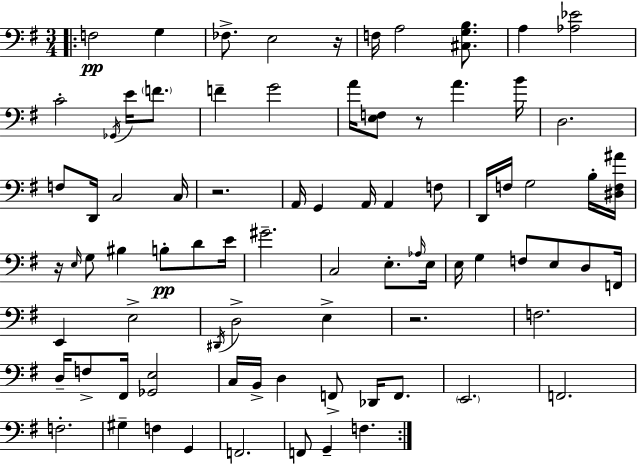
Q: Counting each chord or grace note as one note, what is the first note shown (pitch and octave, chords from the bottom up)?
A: F3